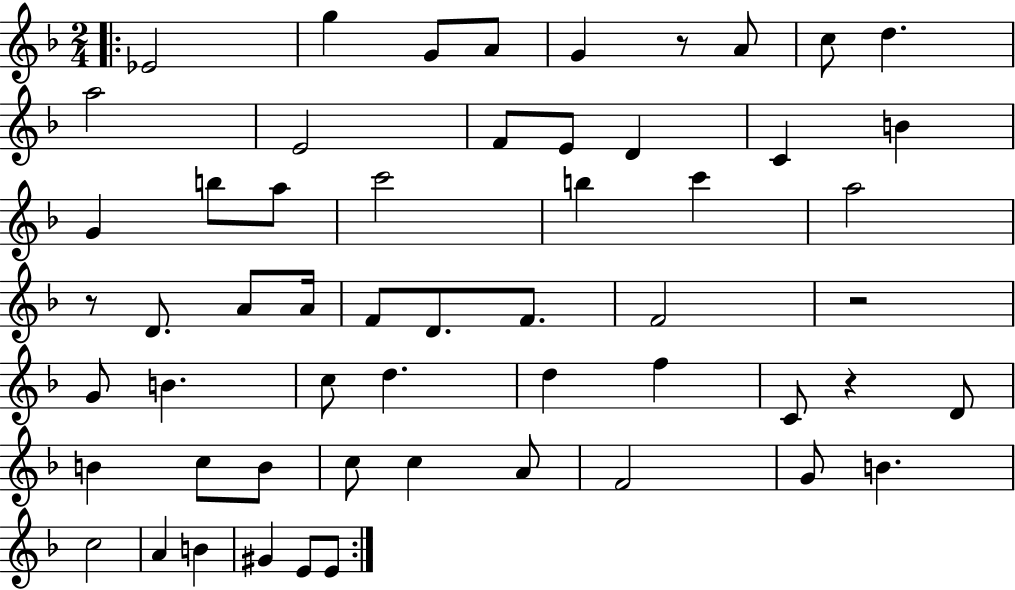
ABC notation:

X:1
T:
M:2/4
L:1/8
K:F
|: _E4 | g2 G A | G2 z A | c d3 |
a4 | E4 | F E D2 | C2 =B2 |
G2 =b a | c'4 | =b2 c'2 | a4 |
z D3/2 A A/2 | F D3/2 F3/2 | F4 | z4 |
G =B3 | c d3 | d2 f2 | C z2 D |
=B2 c =B | c c2 A | F4 | G =B3 |
c4 | A2 =B2 | ^G2 E E :|